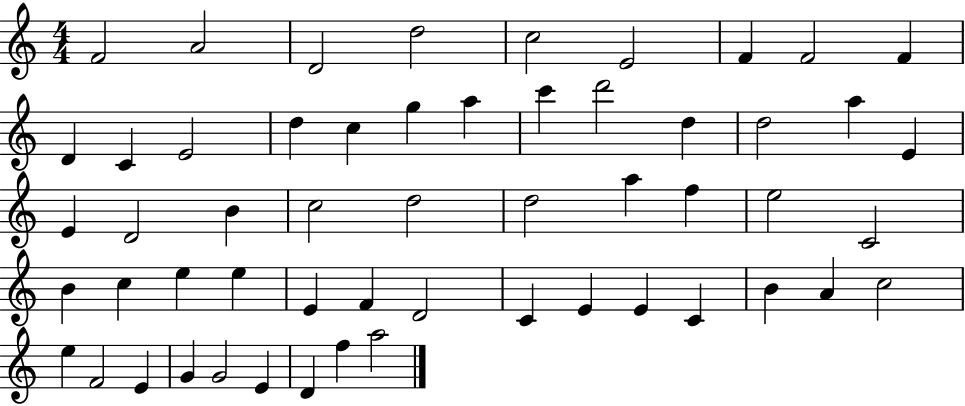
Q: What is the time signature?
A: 4/4